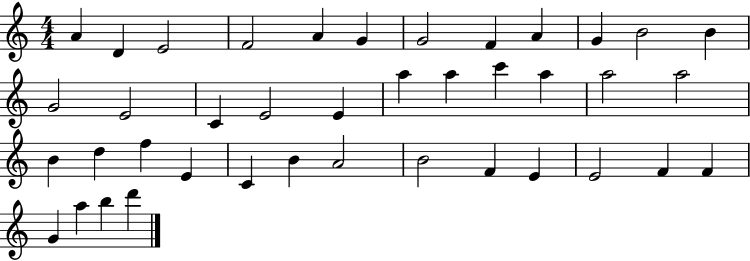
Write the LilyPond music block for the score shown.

{
  \clef treble
  \numericTimeSignature
  \time 4/4
  \key c \major
  a'4 d'4 e'2 | f'2 a'4 g'4 | g'2 f'4 a'4 | g'4 b'2 b'4 | \break g'2 e'2 | c'4 e'2 e'4 | a''4 a''4 c'''4 a''4 | a''2 a''2 | \break b'4 d''4 f''4 e'4 | c'4 b'4 a'2 | b'2 f'4 e'4 | e'2 f'4 f'4 | \break g'4 a''4 b''4 d'''4 | \bar "|."
}